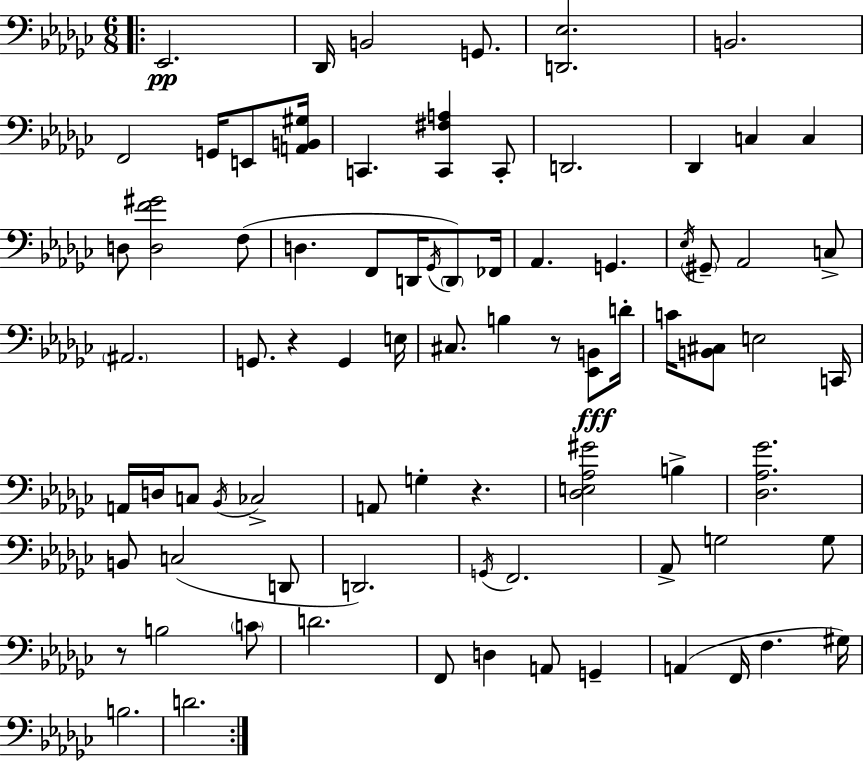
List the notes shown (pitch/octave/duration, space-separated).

Eb2/h. Db2/s B2/h G2/e. [D2,Eb3]/h. B2/h. F2/h G2/s E2/e [A2,B2,G#3]/s C2/q. [C2,F#3,A3]/q C2/e D2/h. Db2/q C3/q C3/q D3/e [D3,F4,G#4]/h F3/e D3/q. F2/e D2/s {Gb2/s} D2/e Fb2/s Ab2/q. G2/q. {Eb3/s} G#2/e Ab2/h C3/e A#2/h. G2/e. R/q G2/q E3/s C#3/e. B3/q R/e [Eb2,B2]/e D4/s C4/s [B2,C#3]/e E3/h C2/s A2/s D3/s C3/e {Bb2/s} Cb3/h A2/e G3/q R/q. [Db3,E3,Ab3,G#4]/h B3/q [Db3,Ab3,Gb4]/h. B2/e C3/h D2/e D2/h. {G2/s} F2/h. Ab2/e G3/h G3/e R/e B3/h C4/e D4/h. F2/e D3/q A2/e G2/q A2/q F2/s F3/q. G#3/s B3/h. D4/h.